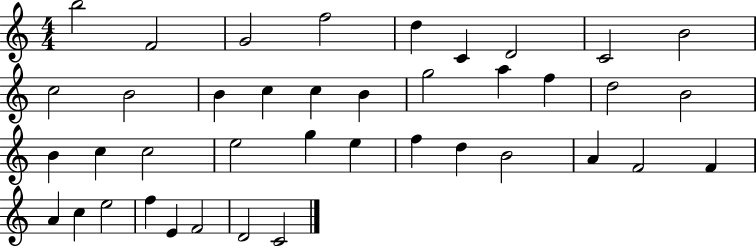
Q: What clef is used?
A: treble